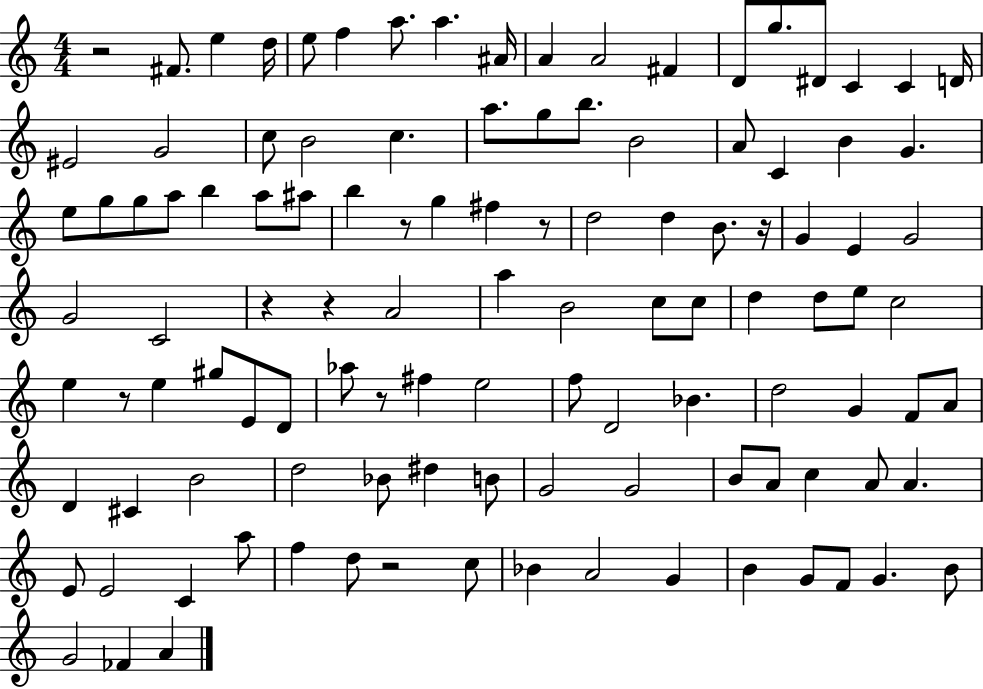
X:1
T:
M:4/4
L:1/8
K:C
z4 ^F3/2 e2 d/2 | e f2 a3/2 a3 ^A/2 | A2 A4 ^F2 | D g3/2 ^D C2 C2 =D/2 |
^E4 G4 | c B4 c3 | a3/2 g b3/2 B4 | A C2 B2 G3 |
e g g a b2 a ^a | b2 z g2 ^f2 z | d4 d2 B3/2 z/2 | G2 E2 G4 |
G4 C4 | z2 z2 A4 | a2 B4 c c | d2 d e c4 |
e2 z e2 ^g E D | _a z ^f2 e4 | f D4 _B3 | d4 G2 F A |
D2 ^C2 B4 | d4 _B ^d2 =B | G4 G4 | B A c2 A A3 |
E E4 C2 a | f2 d z4 c | _B2 A4 G2 | B2 G F G3 B |
G4 _F2 A2 |]